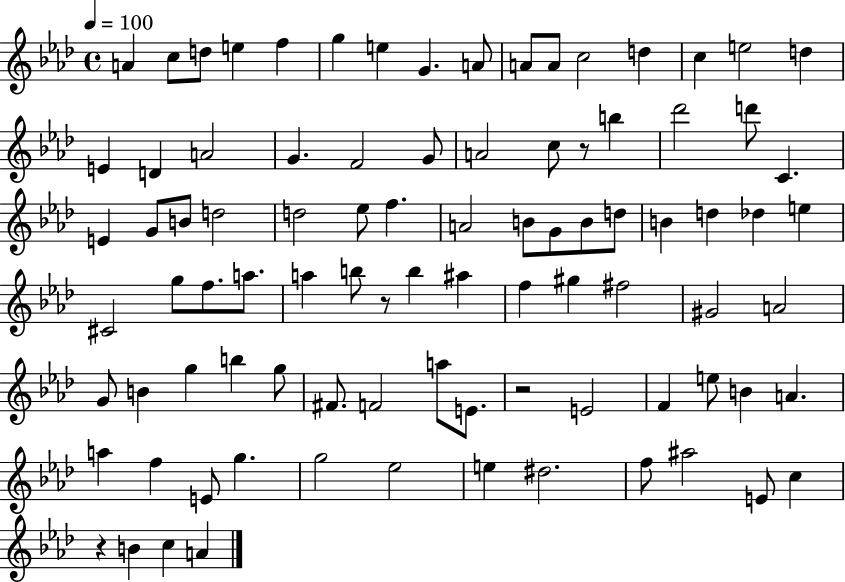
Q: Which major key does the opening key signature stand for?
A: Ab major